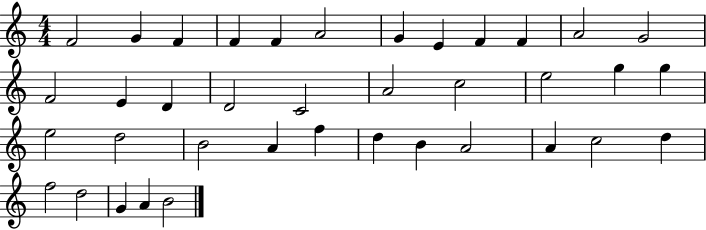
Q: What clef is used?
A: treble